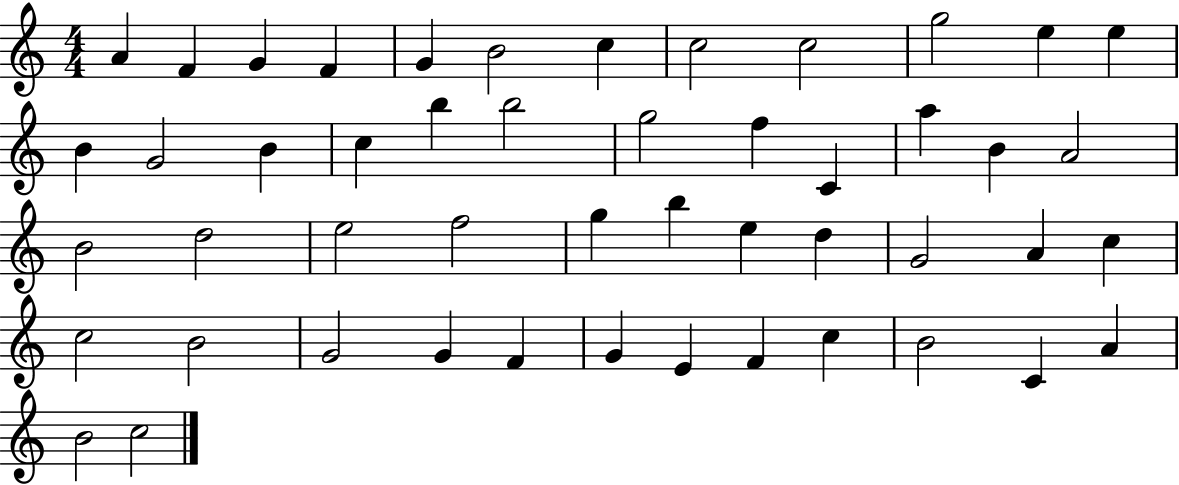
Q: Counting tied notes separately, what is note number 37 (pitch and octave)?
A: B4